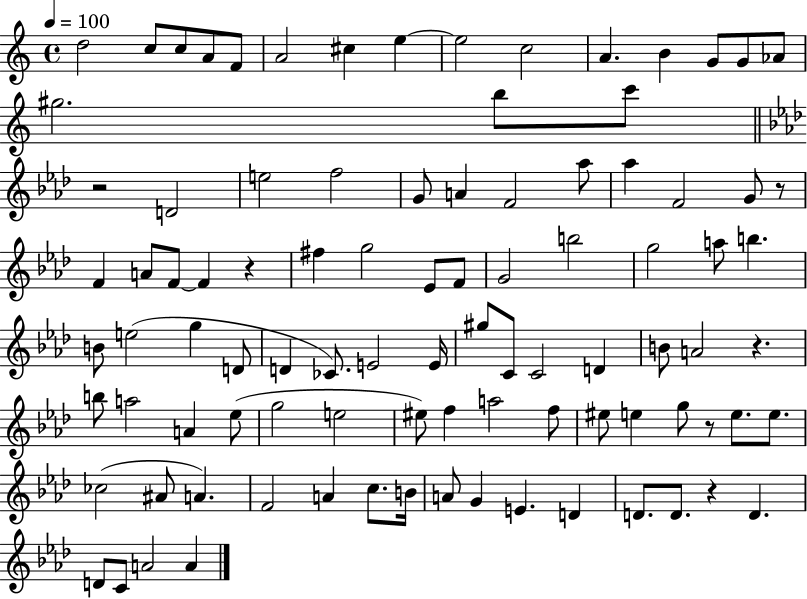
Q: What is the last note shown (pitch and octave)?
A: A4